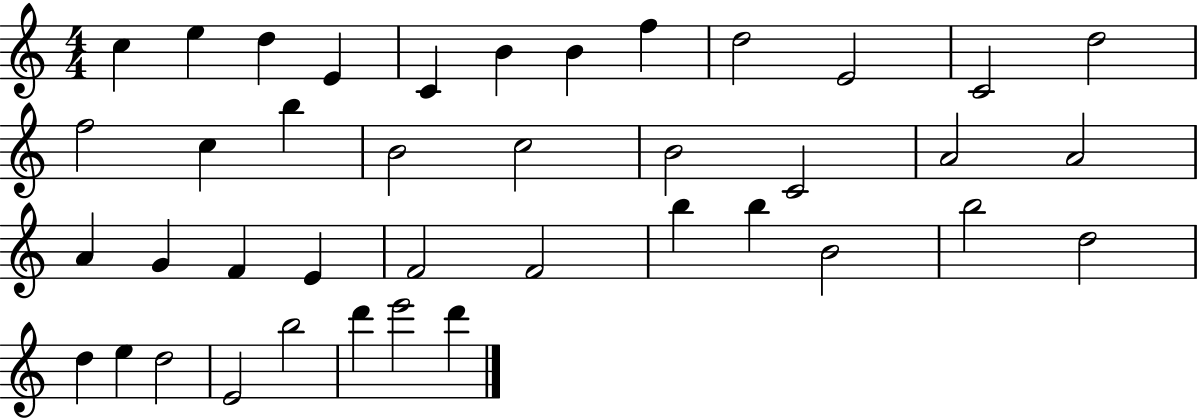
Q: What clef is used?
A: treble